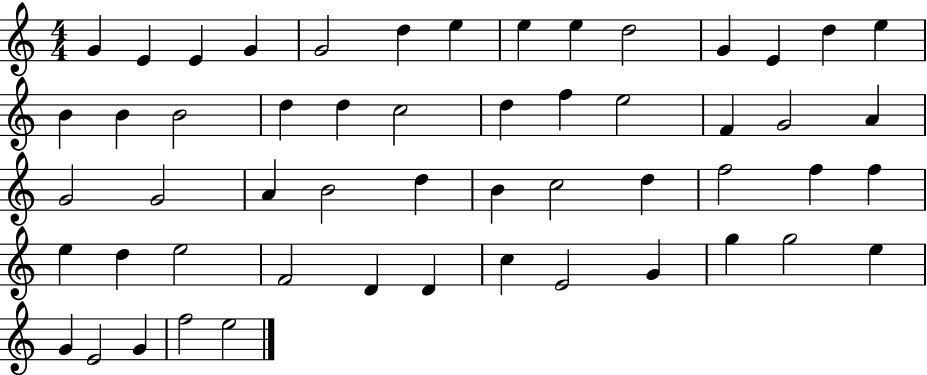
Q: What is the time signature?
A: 4/4